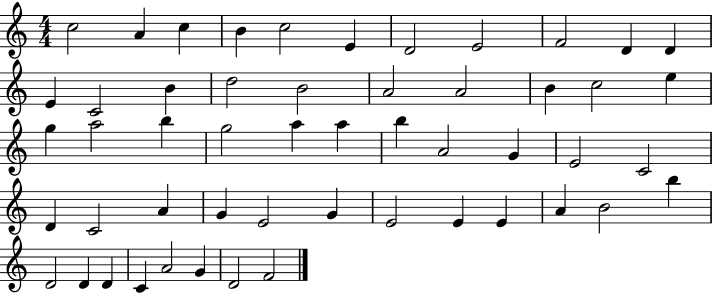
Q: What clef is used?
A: treble